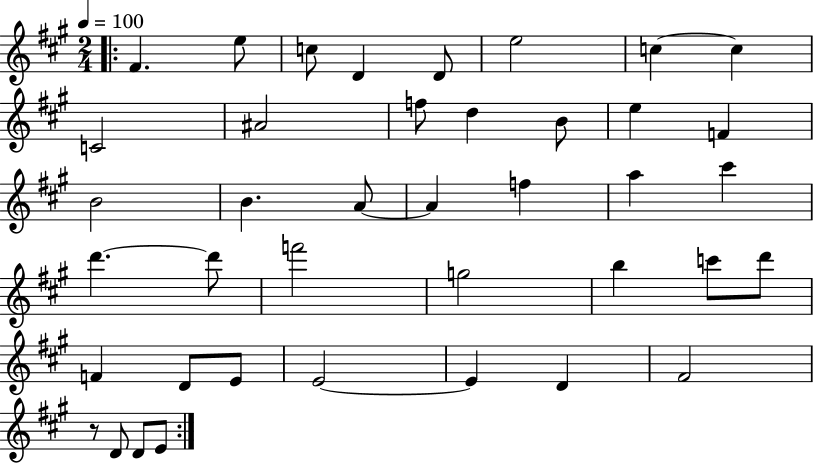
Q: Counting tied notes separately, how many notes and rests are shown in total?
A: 40